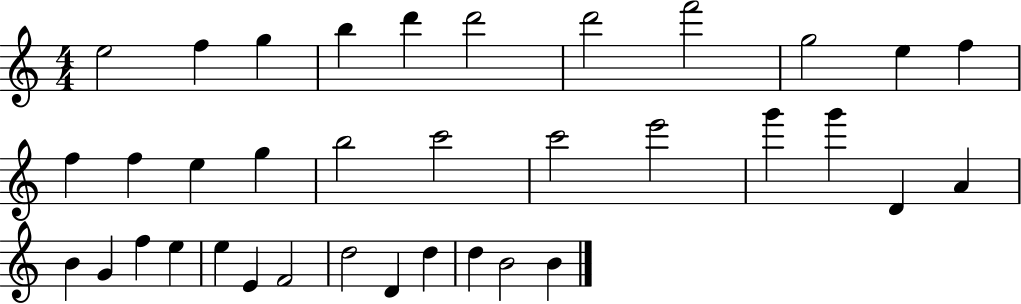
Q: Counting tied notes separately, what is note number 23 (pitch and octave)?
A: A4